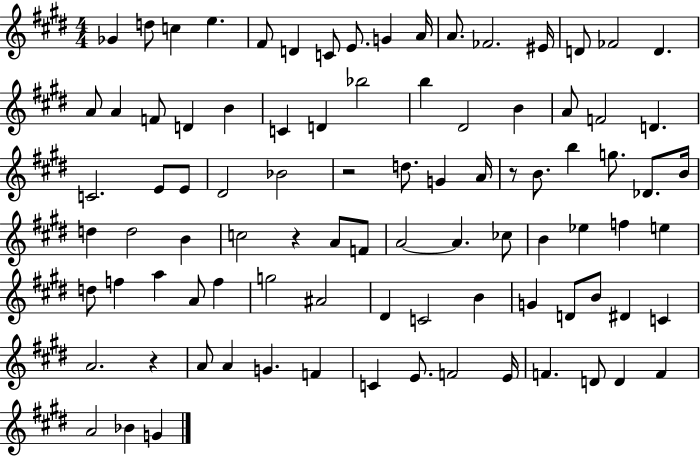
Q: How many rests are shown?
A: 4